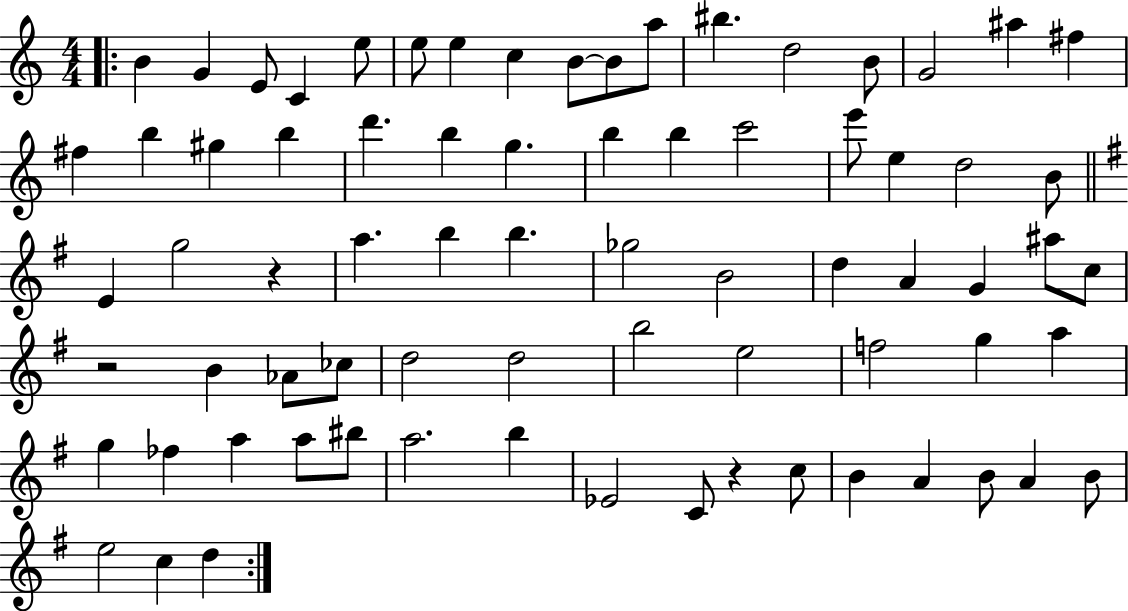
B4/q G4/q E4/e C4/q E5/e E5/e E5/q C5/q B4/e B4/e A5/e B#5/q. D5/h B4/e G4/h A#5/q F#5/q F#5/q B5/q G#5/q B5/q D6/q. B5/q G5/q. B5/q B5/q C6/h E6/e E5/q D5/h B4/e E4/q G5/h R/q A5/q. B5/q B5/q. Gb5/h B4/h D5/q A4/q G4/q A#5/e C5/e R/h B4/q Ab4/e Cb5/e D5/h D5/h B5/h E5/h F5/h G5/q A5/q G5/q Fb5/q A5/q A5/e B#5/e A5/h. B5/q Eb4/h C4/e R/q C5/e B4/q A4/q B4/e A4/q B4/e E5/h C5/q D5/q